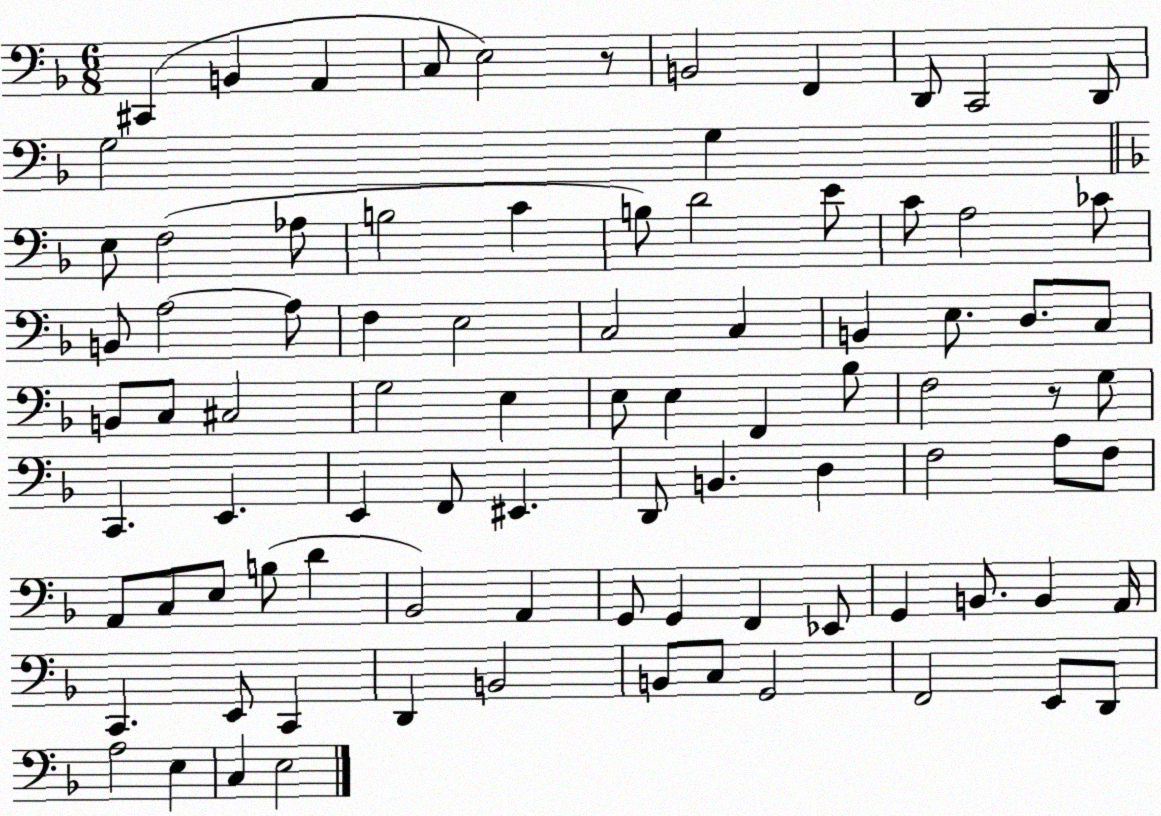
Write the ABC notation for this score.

X:1
T:
M:6/8
L:1/8
K:F clef=bass
(^C,,2 =B,,2 A,,2 | C, E,4) z | =B,,4 F,,2 | D,, C,,4 D,, |
G,4 G,2 ||
K:Dm clef=bass
E, (F,4 _A, | =B,4 C2 | =B,) D4 E | C A,4 _C |
=B,, A,4- A, | F,2 E,4 | C,4 C,2 | =B,,2 E,3/2 D,3/2 C, |
=B,, C, ^C,4 | G,4 E,2 | E, E,2 F,,2 B, | F,4 z G, |
C,,3 E,,3 | E,,2 F,, ^E,,3 | D,, =B,,3 D,2 | F,4 A, F, |
A,, C, E, (=B, D2 | B,,4) A,,2 | G,, G,,2 F,,2 _E,, | G,,2 =B,,3/2 =B,,2 A,,/2 |
C,,3 E,, C,,2 | D,,2 =B,,4 | =B,, C, G,,4 | F,,4 E,, D,, |
A,4 E,2 | C,2 E,4 |]